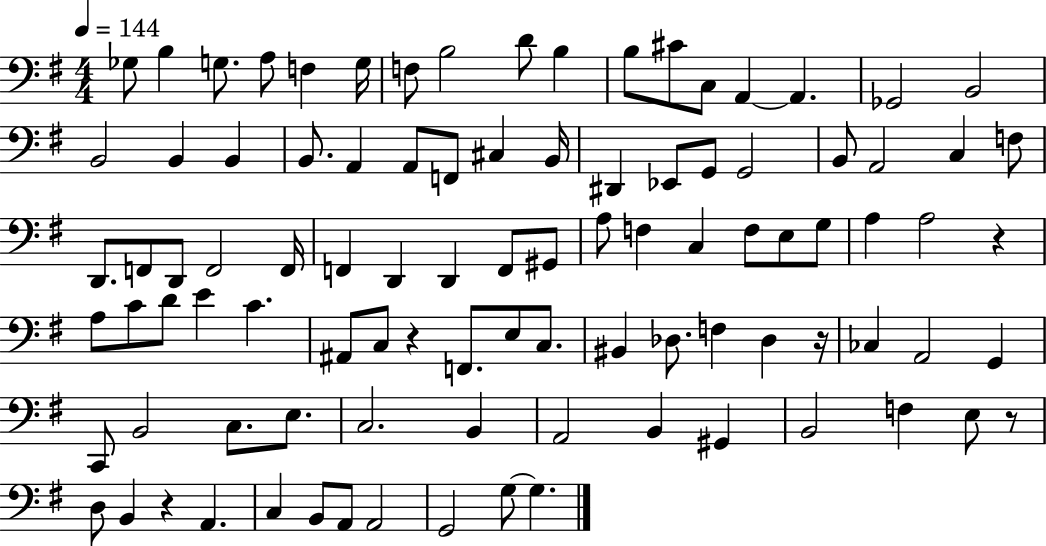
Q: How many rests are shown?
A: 5